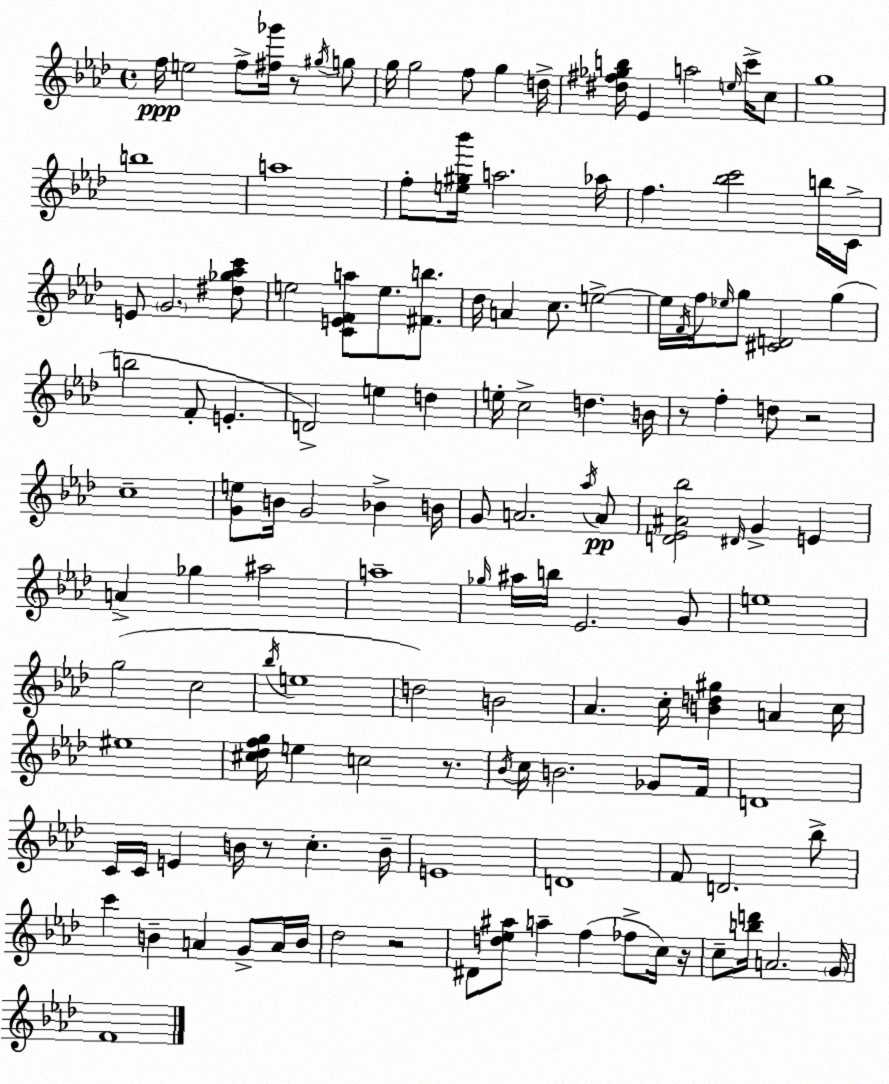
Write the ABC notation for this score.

X:1
T:
M:C
L:1/8
K:Ab
!ppp!f/2 =e4 !accent!f [^f_g']/2 z {/^g/2} =g | g/2 g4 f g2 !accent!=d/2 | [^d^f_g=b]/2 E2 =a4 {=e/2} !accent!c'/2 c | g8 |
=b8 | =a8 | .f [=e^gb']/2 =a6 _a/2 | f3 [bc']4 =b/2 !accent!C/2 |
=E G6 [^d_gac'] | =e4 [C=EF=a] =e3/2 [^F=b]3/2 | d/2 =A2 c3/2 !accent!=e4- | =e/2 {/F/2} f/2 {_e/2} g [^C=D]4 (g2 |
=b4 .F .=E3 | !accent!=D4) =e2 =d2 | .=e/2 !accent!c4 =d3 =B/2 | z .f2 =d z4 |
!tenuto!c8 | [G=e] =B/2 G4 !accent!_B2 =B/2 | G =A6 {/_a/2} !pp!=A | [=DE^Ab]4 {^D/2} !accent!G2 =E2 |
!accent!=A2 _g2 ^a4 | !tenuto!=a8 | {_g/2} ^a/2 =b/2 E6 =G | =e8 |
(g4 c4 | {/b/2} =e8 | =d4) =B4 | A3 .c/2 [=B=d^g]2 =A2 c/2 |
^e8 | [^cdfg]/2 =e2 =c4 z3/2 | {/B/2} c/2 =B6 _G F/2 | =D8 |
C/2 C/2 =E2 =B/2 z .c3 !tenuto!=B/2 | =E8 | =D8 | F =D6 !accent!b |
c'2 !tenuto!=B2 =A2 !accent!G =A/2 =B/2 | d4 z4 | ^D [=de^a] !tenuto!=a2 (f2 !accent!_f c/2) z/2 | !tenuto!c [=b=d']/2 =A6 G/2 |
F8 |]